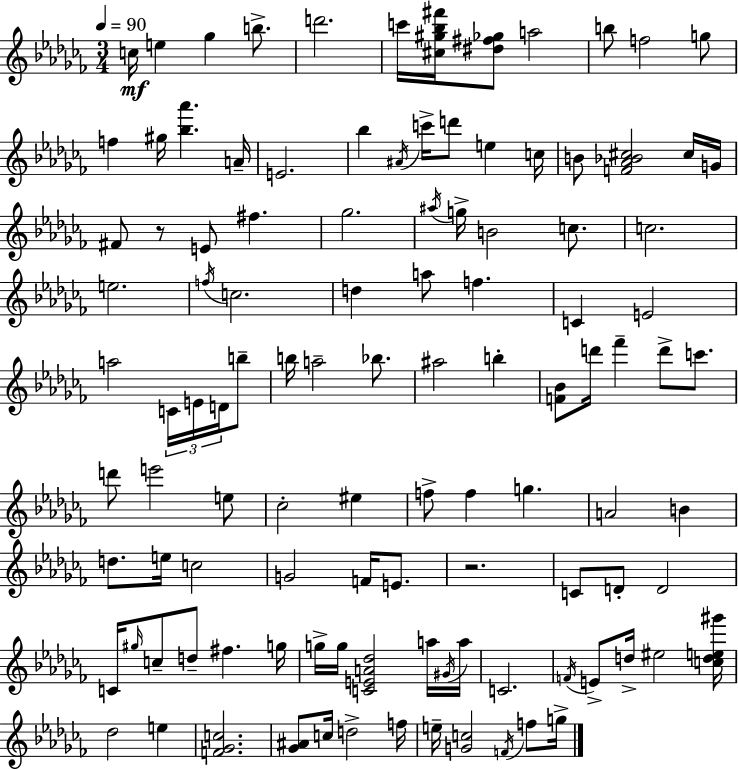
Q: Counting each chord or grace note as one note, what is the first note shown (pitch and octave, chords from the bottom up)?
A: C5